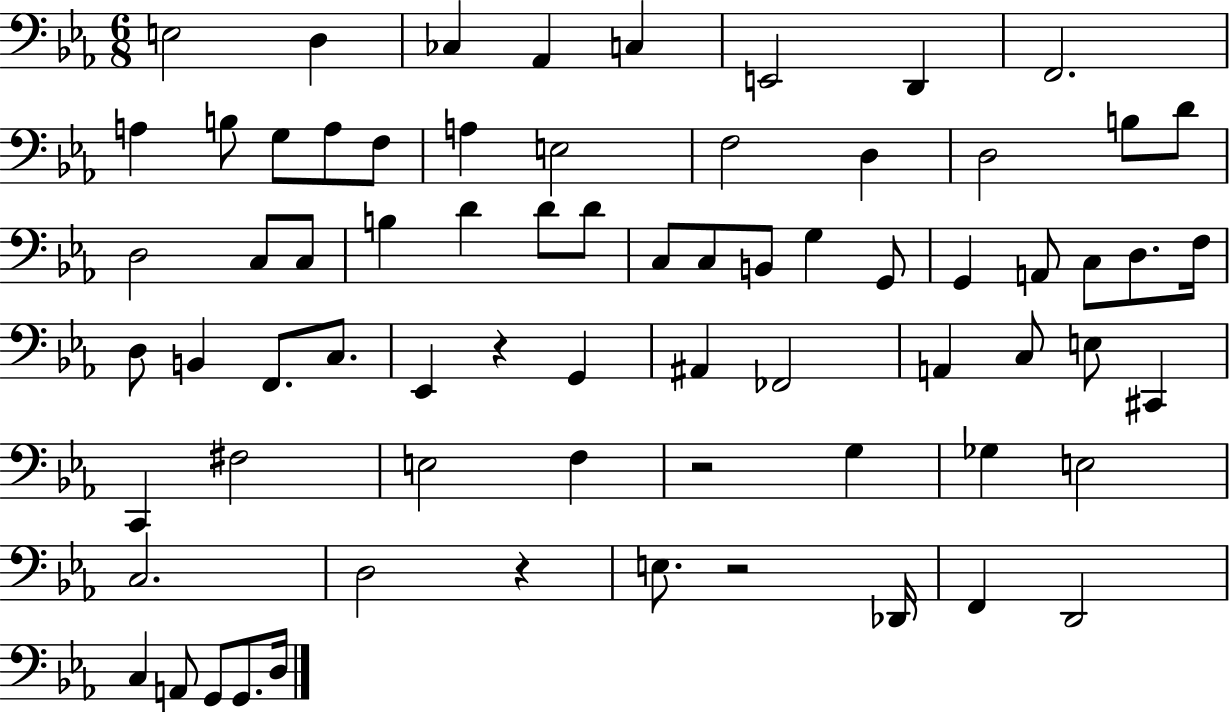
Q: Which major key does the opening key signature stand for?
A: Eb major